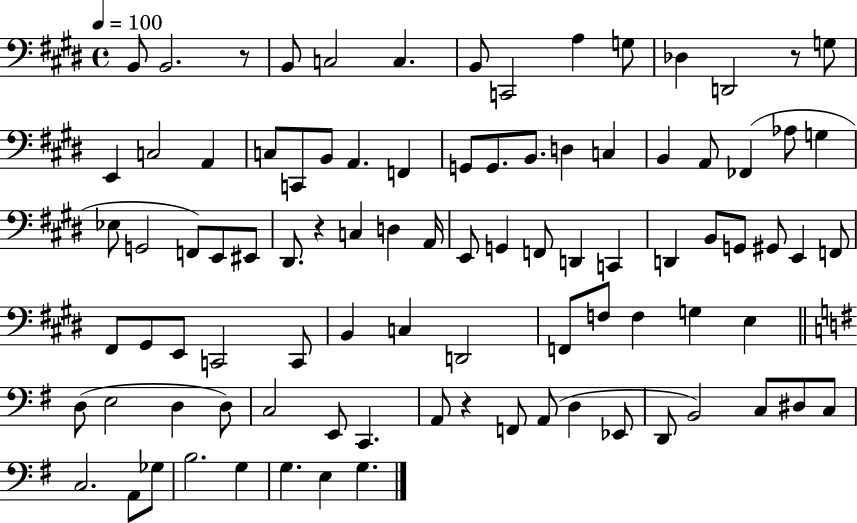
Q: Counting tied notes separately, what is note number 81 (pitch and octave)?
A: C3